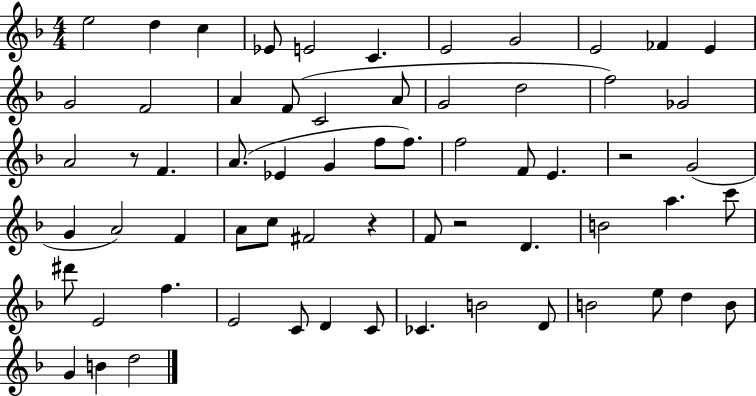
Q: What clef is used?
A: treble